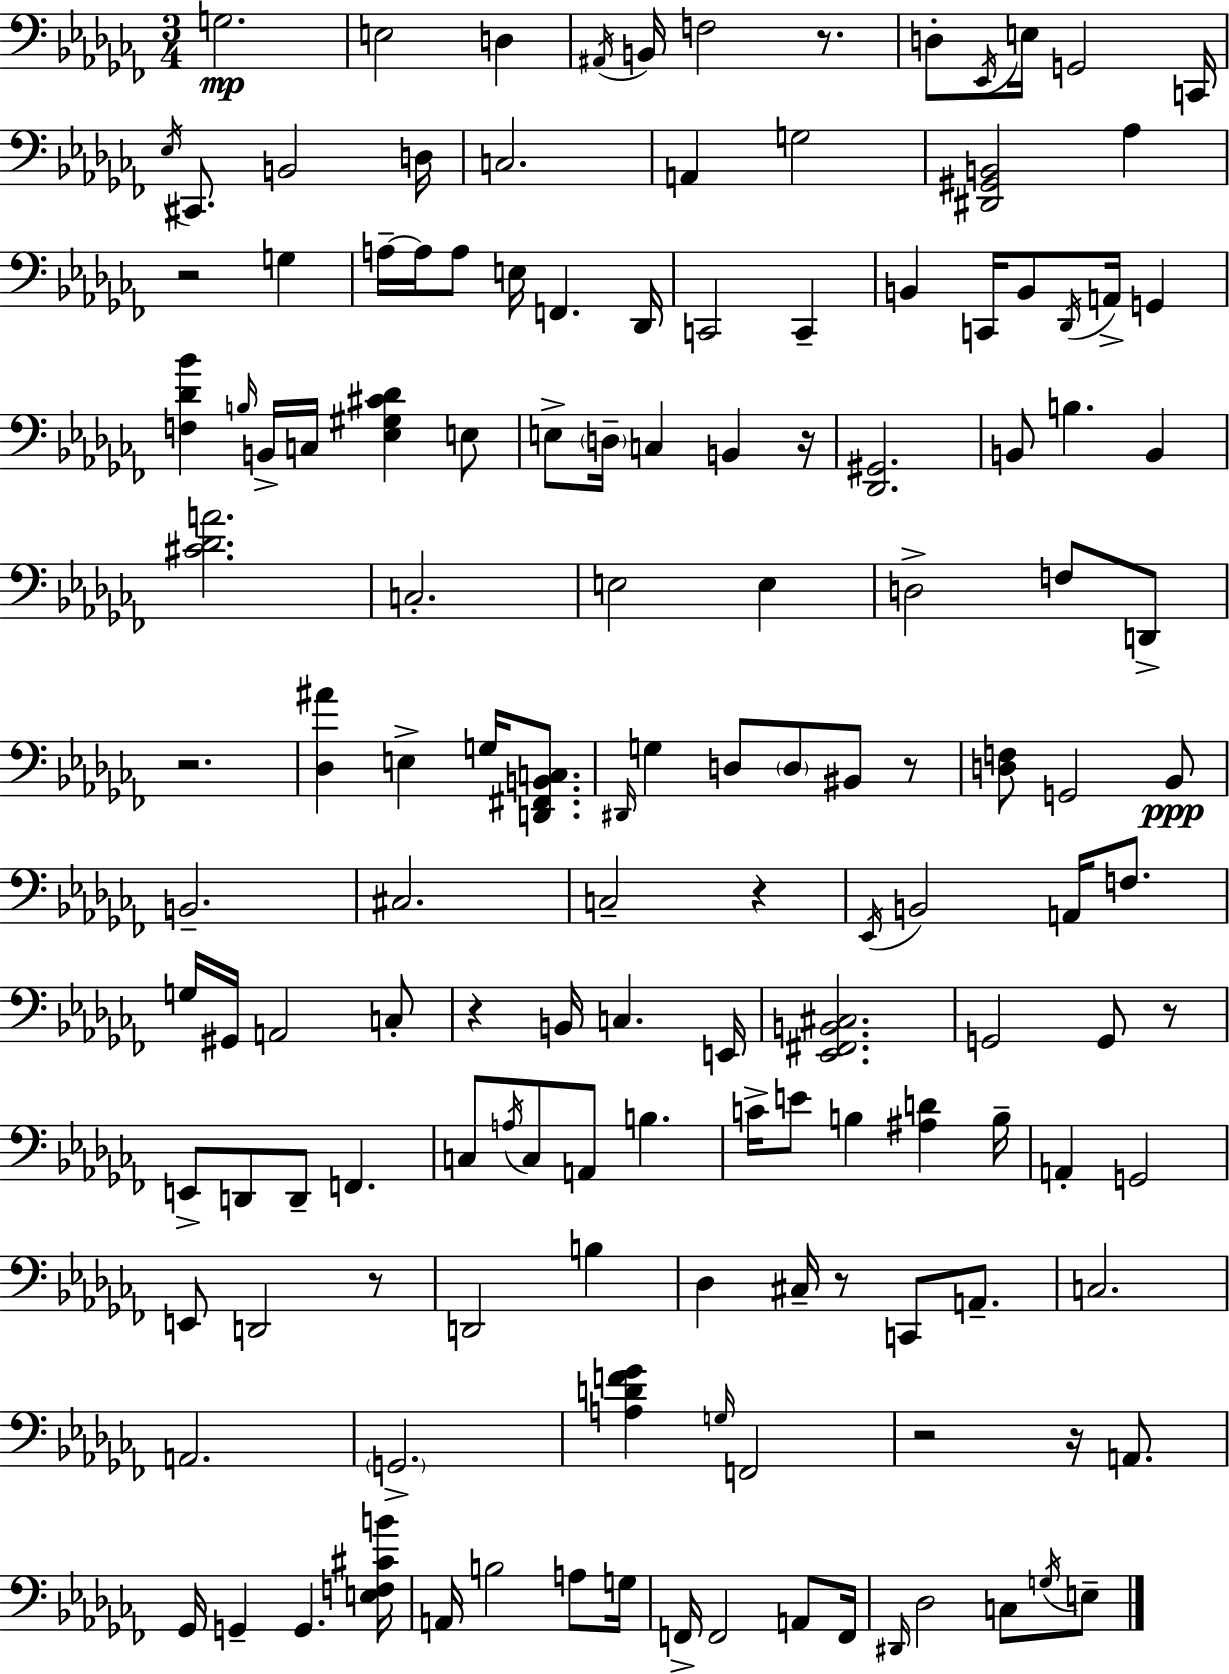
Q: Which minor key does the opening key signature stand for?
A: Ab minor